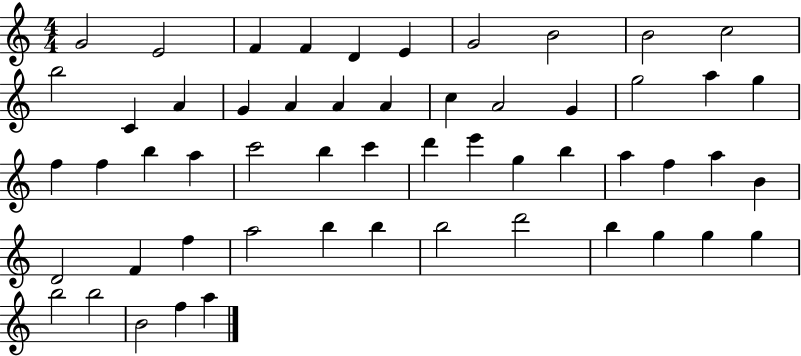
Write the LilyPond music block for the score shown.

{
  \clef treble
  \numericTimeSignature
  \time 4/4
  \key c \major
  g'2 e'2 | f'4 f'4 d'4 e'4 | g'2 b'2 | b'2 c''2 | \break b''2 c'4 a'4 | g'4 a'4 a'4 a'4 | c''4 a'2 g'4 | g''2 a''4 g''4 | \break f''4 f''4 b''4 a''4 | c'''2 b''4 c'''4 | d'''4 e'''4 g''4 b''4 | a''4 f''4 a''4 b'4 | \break d'2 f'4 f''4 | a''2 b''4 b''4 | b''2 d'''2 | b''4 g''4 g''4 g''4 | \break b''2 b''2 | b'2 f''4 a''4 | \bar "|."
}